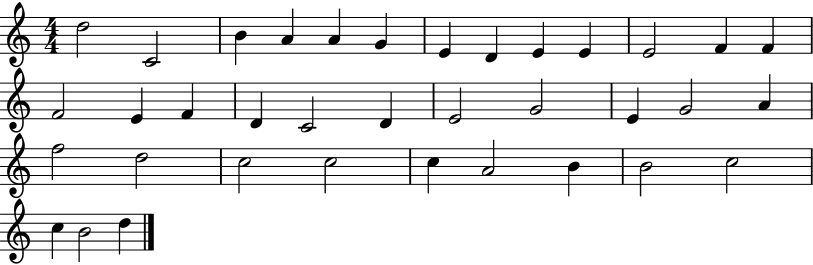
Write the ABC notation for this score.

X:1
T:
M:4/4
L:1/8
K:C
d4 C4 | B2 A2 A2 G2 | E2 D2 E2 E2 | E4 F2 F2 |
F4 E2 F2 | D2 C4 D2 | E4 G4 | E2 G4 A2 |
f4 d4 | c4 c4 | c2 A4 B2 | B4 c4 |
c2 B4 d2 |]